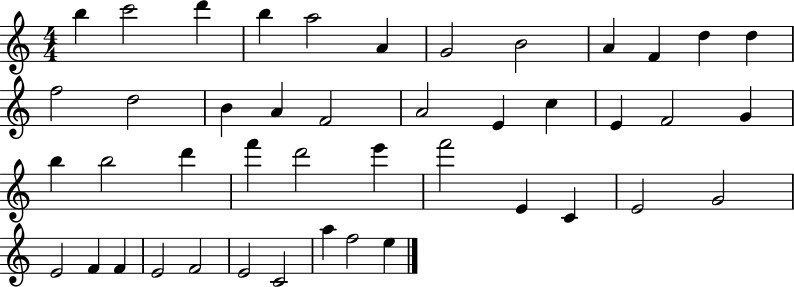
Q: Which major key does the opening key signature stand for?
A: C major